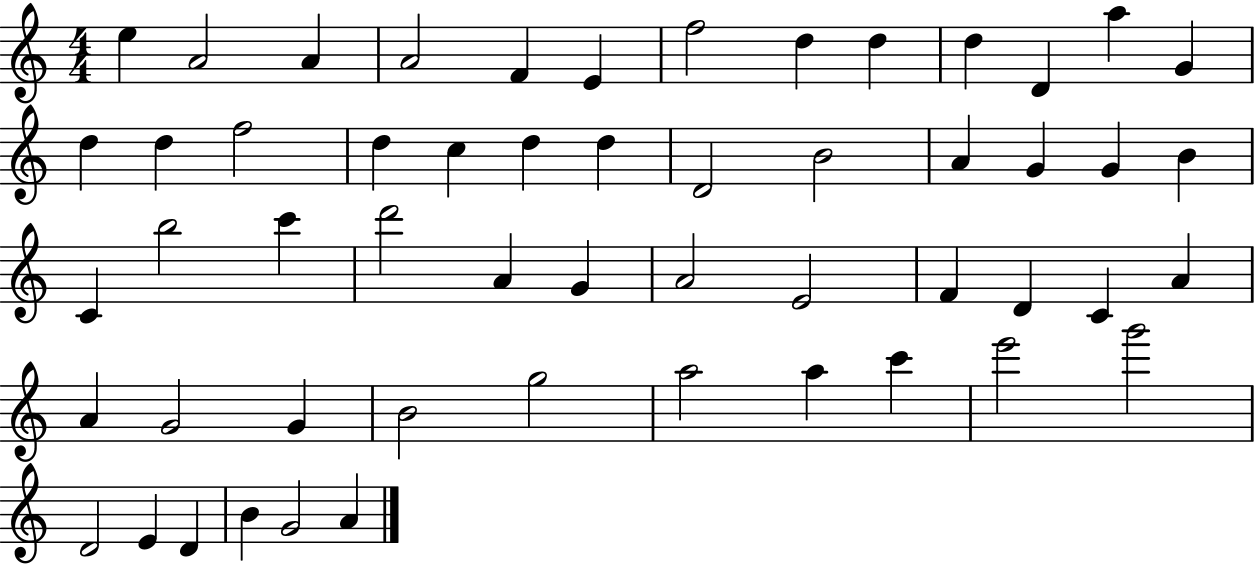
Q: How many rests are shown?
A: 0